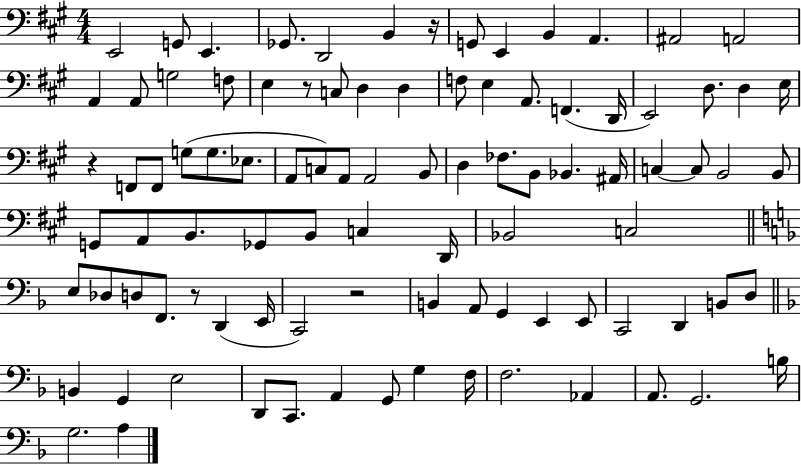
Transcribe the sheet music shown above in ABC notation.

X:1
T:
M:4/4
L:1/8
K:A clef=bass
E,,4 =G,, E,,3 | _G,,3/2 D,,4 B,,2 z/2 | =G,, E,,2 B,,2 A,,3 | ^A,,4 =A,,4 |
A,,2 A,, =G,4 =F, | E,2 z =C, D,2 D,2 | =F, E,2 A,,3/2 (=F,,3 D,,/2 | E,,4) D,3/2 D,2 E,/2 |
z2 =F,, =F,, (=G, =G,3/2 _E,3/2 | A,, =C,) A,, A,,4 B,, | D,2 _F,3/2 B,, _B,,3 ^A,,/2 | =C,2- =C, B,,4 B,, |
=G,, A,, B,,3/2 _G,, B,, =C,2 D,,/2 | _B,,4 =C,4 ||
K:F clef=bass
E, _D, =D, F,,3/2 z (=D,,2 E,,/2 | C,,4) z4 | =B,,2 A,, G,,2 E,,2 E,, | C,,4 D,,2 =B,, D, ||
K:Dm clef=bass
=B,,2 G,,2 E,4 | D,, C,,3/2 A,,2 G,, G,2 F,/2 | F,6 _A,,2 | A,,3/2 G,,6 =B,/2 |
G,6 A,2 |]